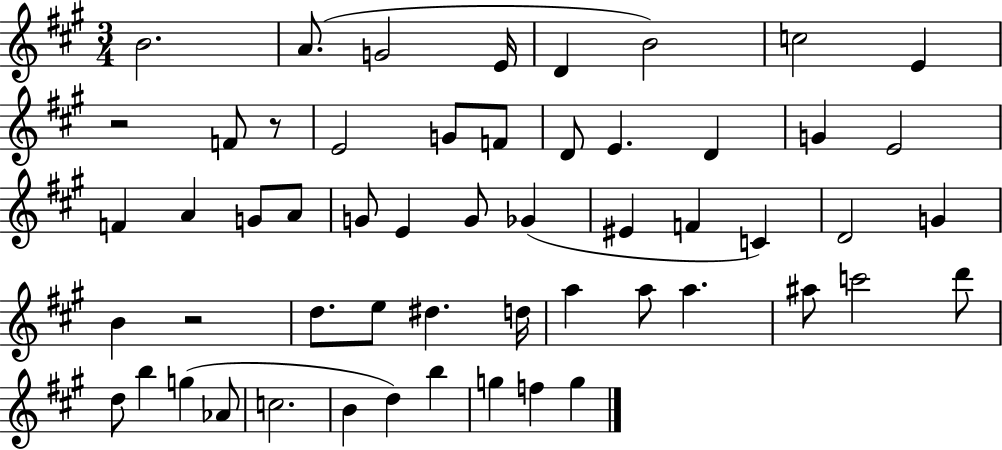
{
  \clef treble
  \numericTimeSignature
  \time 3/4
  \key a \major
  b'2. | a'8.( g'2 e'16 | d'4 b'2) | c''2 e'4 | \break r2 f'8 r8 | e'2 g'8 f'8 | d'8 e'4. d'4 | g'4 e'2 | \break f'4 a'4 g'8 a'8 | g'8 e'4 g'8 ges'4( | eis'4 f'4 c'4) | d'2 g'4 | \break b'4 r2 | d''8. e''8 dis''4. d''16 | a''4 a''8 a''4. | ais''8 c'''2 d'''8 | \break d''8 b''4 g''4( aes'8 | c''2. | b'4 d''4) b''4 | g''4 f''4 g''4 | \break \bar "|."
}